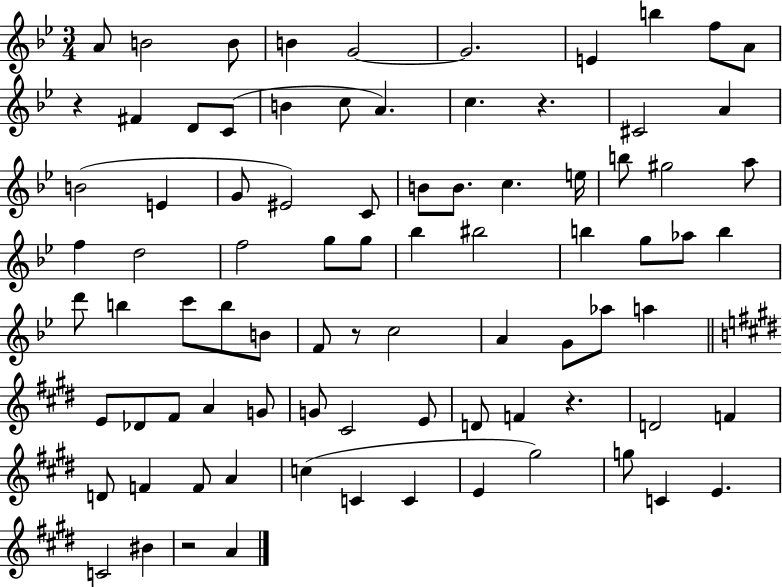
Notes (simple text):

A4/e B4/h B4/e B4/q G4/h G4/h. E4/q B5/q F5/e A4/e R/q F#4/q D4/e C4/e B4/q C5/e A4/q. C5/q. R/q. C#4/h A4/q B4/h E4/q G4/e E#4/h C4/e B4/e B4/e. C5/q. E5/s B5/e G#5/h A5/e F5/q D5/h F5/h G5/e G5/e Bb5/q B#5/h B5/q G5/e Ab5/e B5/q D6/e B5/q C6/e B5/e B4/e F4/e R/e C5/h A4/q G4/e Ab5/e A5/q E4/e Db4/e F#4/e A4/q G4/e G4/e C#4/h E4/e D4/e F4/q R/q. D4/h F4/q D4/e F4/q F4/e A4/q C5/q C4/q C4/q E4/q G#5/h G5/e C4/q E4/q. C4/h B#4/q R/h A4/q